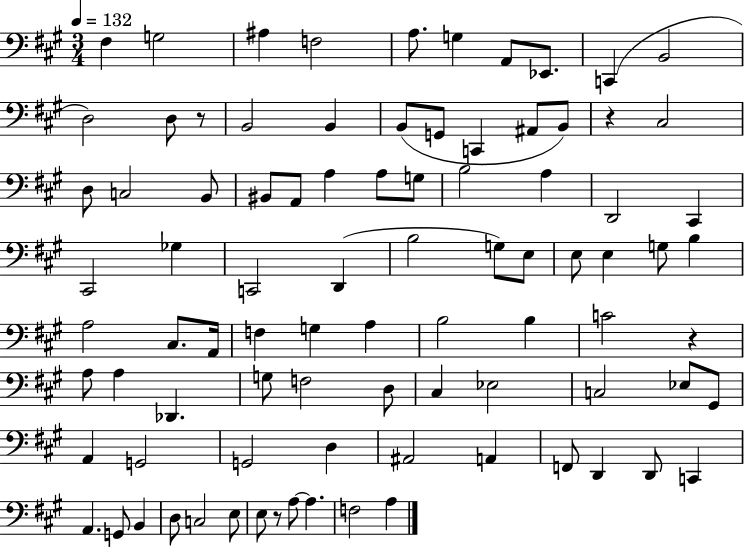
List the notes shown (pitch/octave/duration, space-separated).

F#3/q G3/h A#3/q F3/h A3/e. G3/q A2/e Eb2/e. C2/q B2/h D3/h D3/e R/e B2/h B2/q B2/e G2/e C2/q A#2/e B2/e R/q C#3/h D3/e C3/h B2/e B#2/e A2/e A3/q A3/e G3/e B3/h A3/q D2/h C#2/q C#2/h Gb3/q C2/h D2/q B3/h G3/e E3/e E3/e E3/q G3/e B3/q A3/h C#3/e. A2/s F3/q G3/q A3/q B3/h B3/q C4/h R/q A3/e A3/q Db2/q. G3/e F3/h D3/e C#3/q Eb3/h C3/h Eb3/e G#2/e A2/q G2/h G2/h D3/q A#2/h A2/q F2/e D2/q D2/e C2/q A2/q. G2/e B2/q D3/e C3/h E3/e E3/e R/e A3/e A3/q. F3/h A3/q